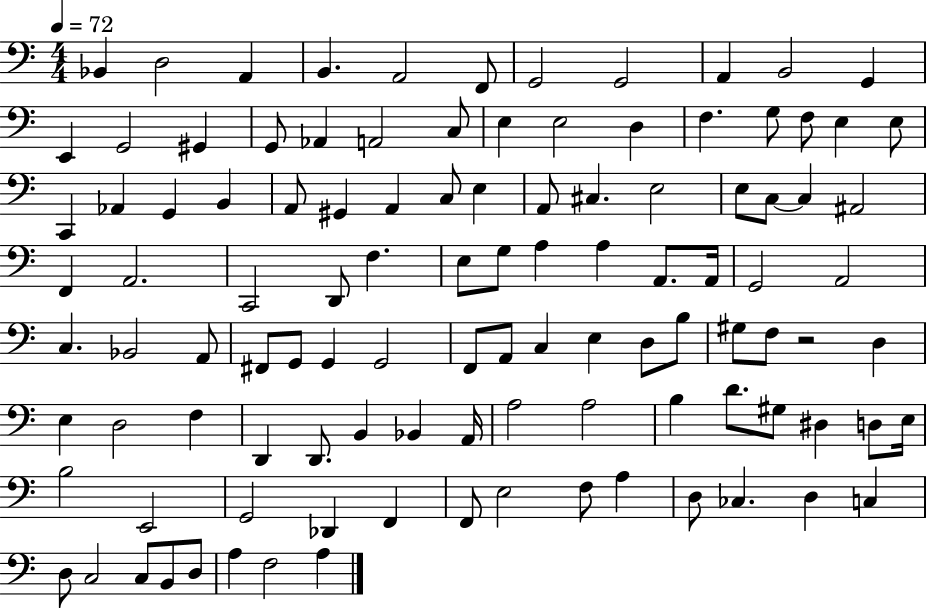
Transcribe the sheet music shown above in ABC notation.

X:1
T:
M:4/4
L:1/8
Q:1/4=72
K:C clef=bass
_B,,2 D,4 A,,2 | B,,3 A,,4 F,, | G,,4 G,,4 | A,,2 B,,4 G,,2 |
E,,2 G,,4 ^G,,2 | G,, _A,,2 =A,,4 C, | E,2 E,4 D,2 | F,3 G, F, E,2 E, |
C,,2 _A,,2 G,,2 B,,2 | A,, ^G,,2 A,,2 C, E,2 | A,, ^C,3 E,4 | E, C,- C,2 ^A,,4 |
F,,2 A,,6 | C,,4 D,, F,3 | E, G, A,2 A,2 A,,3/2 A,,/2 | G,,4 A,,4 |
C,3 _B,,4 A,, | ^F,, G,, G,,2 G,,4 | F,, A,, C,2 E,2 D, B, | ^G, F, z4 D,2 |
E,2 D,4 F,2 | D,,2 D,,3/2 B,,2 _B,,2 A,,/2 | A,4 A,4 | B,2 D3/2 ^G, ^D,2 =D, E,/2 |
B,4 E,,4 | G,,4 _D,,2 F,,2 | F,, E,4 F, A,2 | D, _C,3 D,2 =C,2 |
D, C,4 C, B,, D, | A,2 F,4 A,2 |]